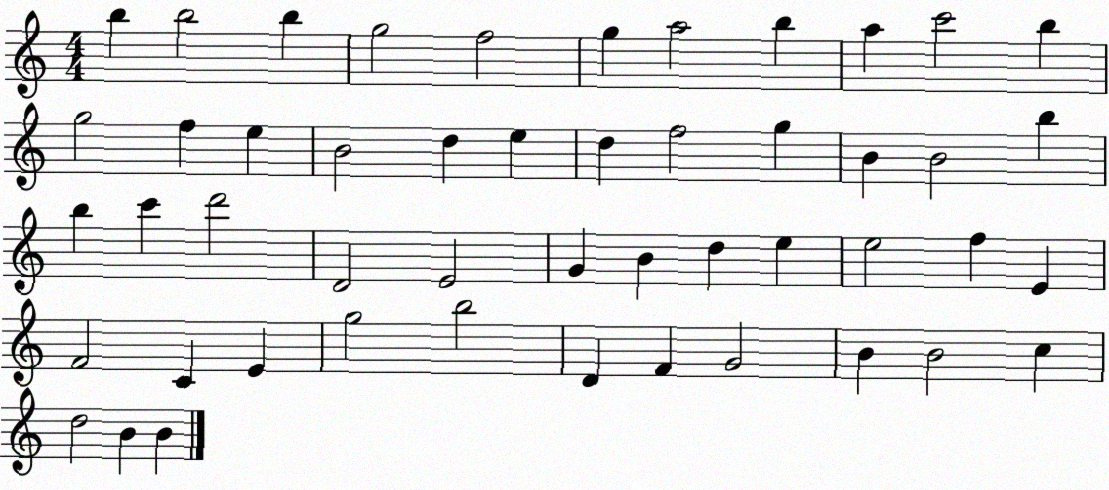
X:1
T:
M:4/4
L:1/8
K:C
b2 b4 b2 | g4 f4 | g2 a4 b2 | a2 c'4 b2 |
g4 f2 e2 | B4 d2 e2 | d2 f4 g2 | B2 B4 b2 |
b2 c'2 d'4 | D4 E4 | G2 B2 d2 e2 | e4 f2 E2 |
F4 C2 E2 | g4 b4 | D2 F2 G4 | B2 B4 c2 |
d4 B2 B2 |]